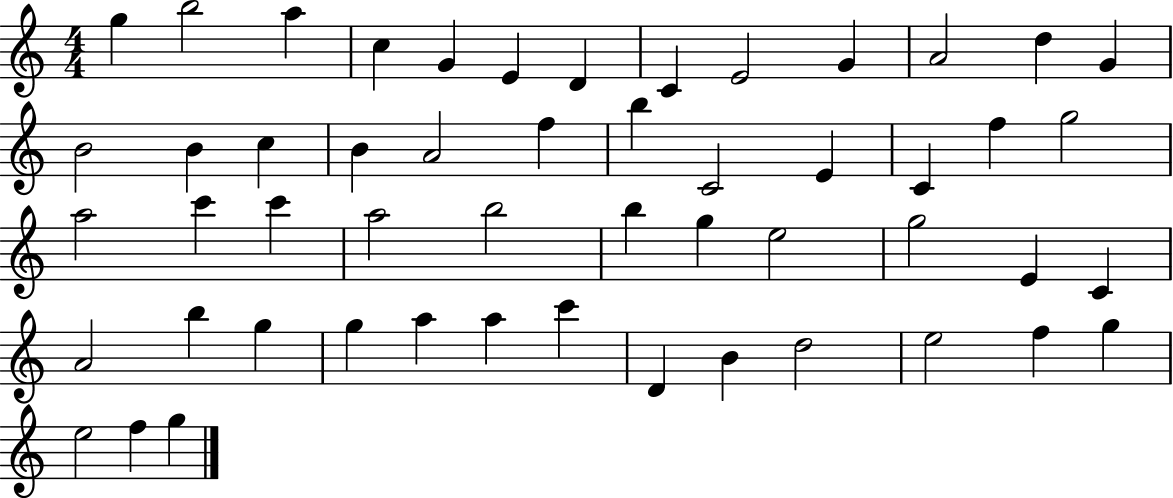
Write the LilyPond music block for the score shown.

{
  \clef treble
  \numericTimeSignature
  \time 4/4
  \key c \major
  g''4 b''2 a''4 | c''4 g'4 e'4 d'4 | c'4 e'2 g'4 | a'2 d''4 g'4 | \break b'2 b'4 c''4 | b'4 a'2 f''4 | b''4 c'2 e'4 | c'4 f''4 g''2 | \break a''2 c'''4 c'''4 | a''2 b''2 | b''4 g''4 e''2 | g''2 e'4 c'4 | \break a'2 b''4 g''4 | g''4 a''4 a''4 c'''4 | d'4 b'4 d''2 | e''2 f''4 g''4 | \break e''2 f''4 g''4 | \bar "|."
}